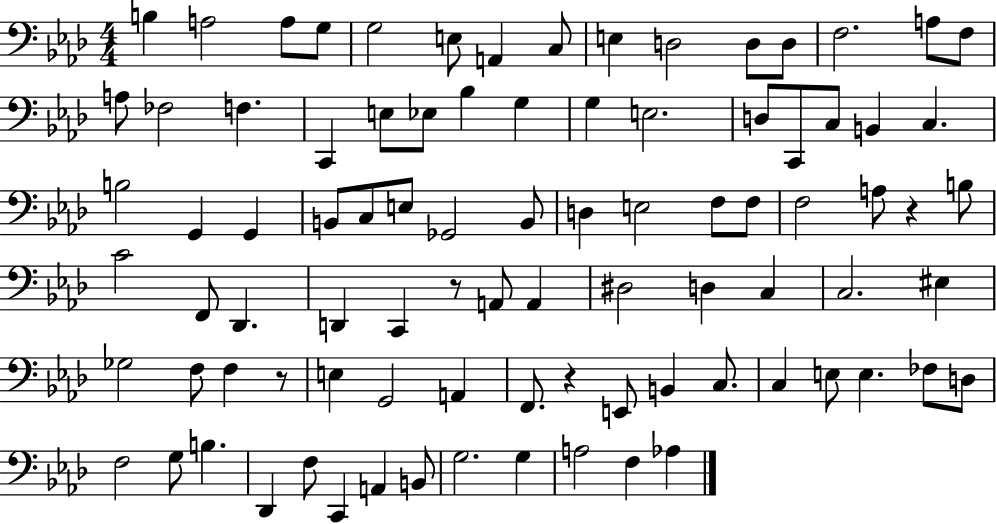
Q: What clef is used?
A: bass